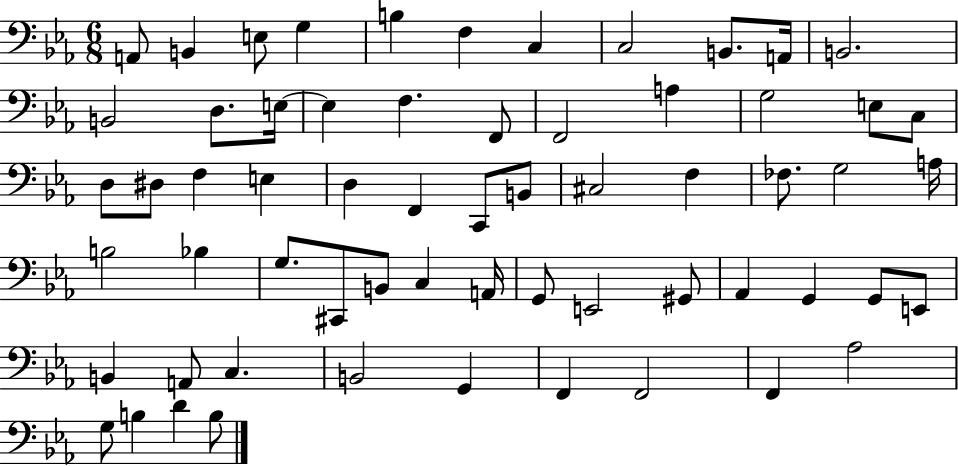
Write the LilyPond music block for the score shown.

{
  \clef bass
  \numericTimeSignature
  \time 6/8
  \key ees \major
  a,8 b,4 e8 g4 | b4 f4 c4 | c2 b,8. a,16 | b,2. | \break b,2 d8. e16~ | e4 f4. f,8 | f,2 a4 | g2 e8 c8 | \break d8 dis8 f4 e4 | d4 f,4 c,8 b,8 | cis2 f4 | fes8. g2 a16 | \break b2 bes4 | g8. cis,8 b,8 c4 a,16 | g,8 e,2 gis,8 | aes,4 g,4 g,8 e,8 | \break b,4 a,8 c4. | b,2 g,4 | f,4 f,2 | f,4 aes2 | \break g8 b4 d'4 b8 | \bar "|."
}